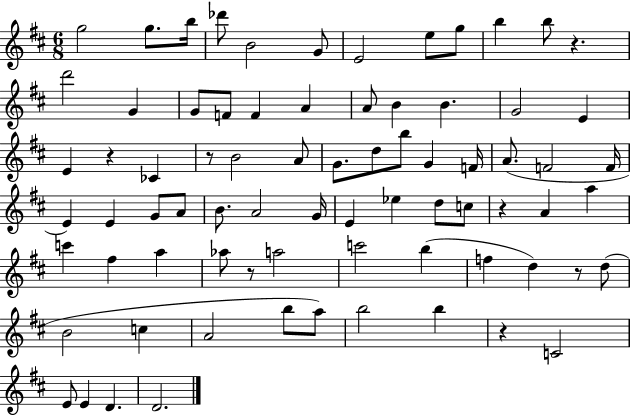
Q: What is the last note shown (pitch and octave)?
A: D4